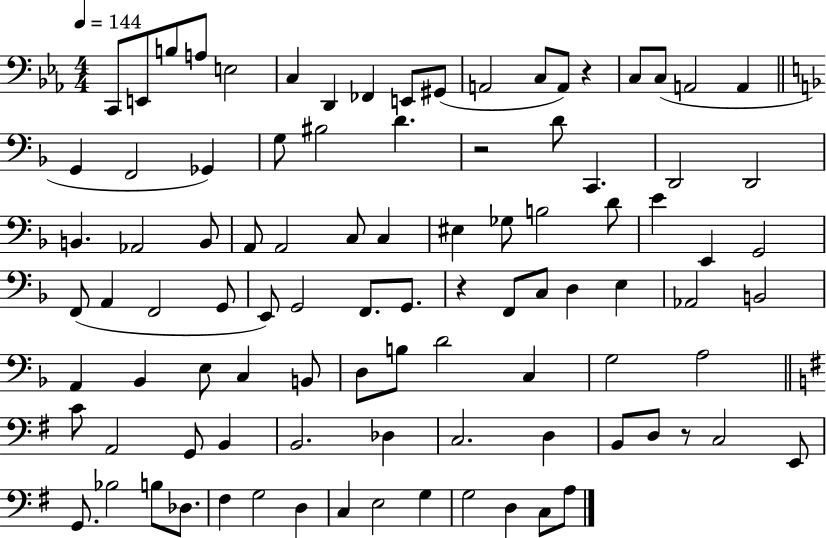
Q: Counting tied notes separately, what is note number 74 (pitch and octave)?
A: D3